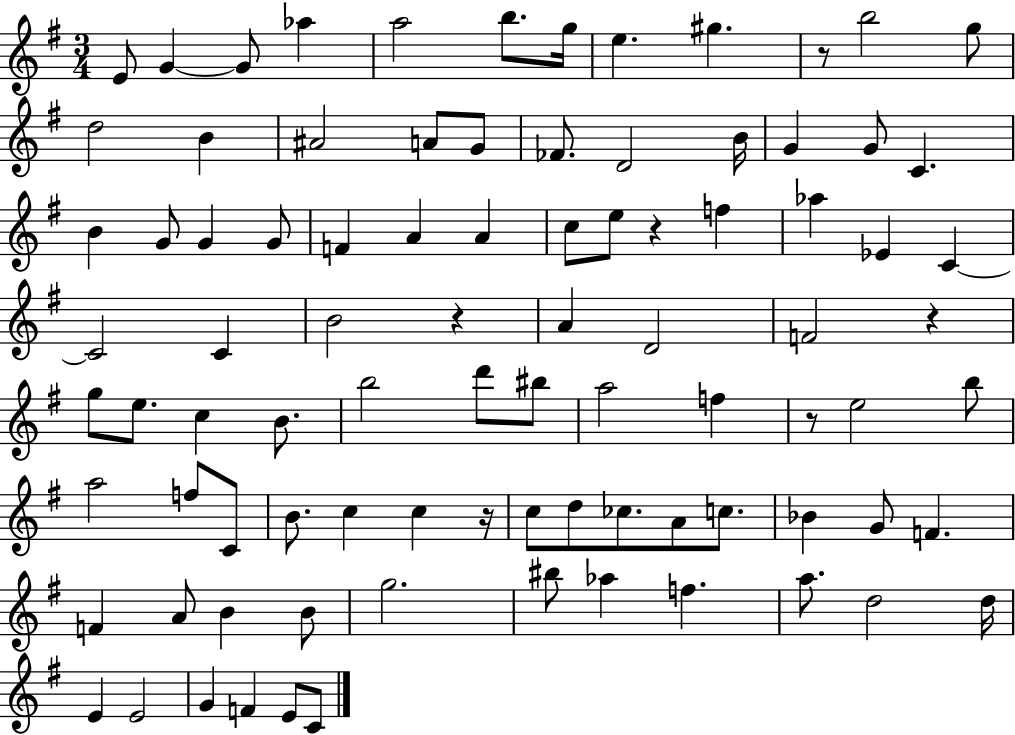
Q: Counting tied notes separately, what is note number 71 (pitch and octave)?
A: G5